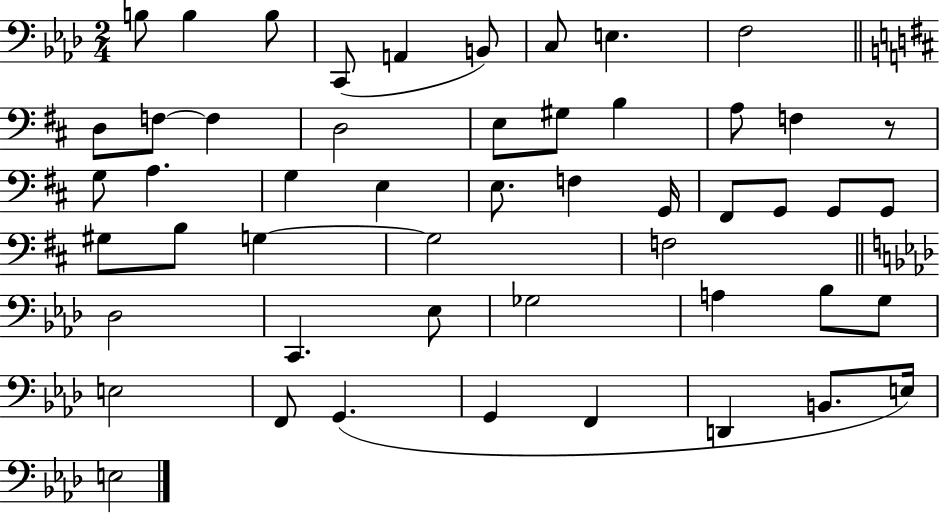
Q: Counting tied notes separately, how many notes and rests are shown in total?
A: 51